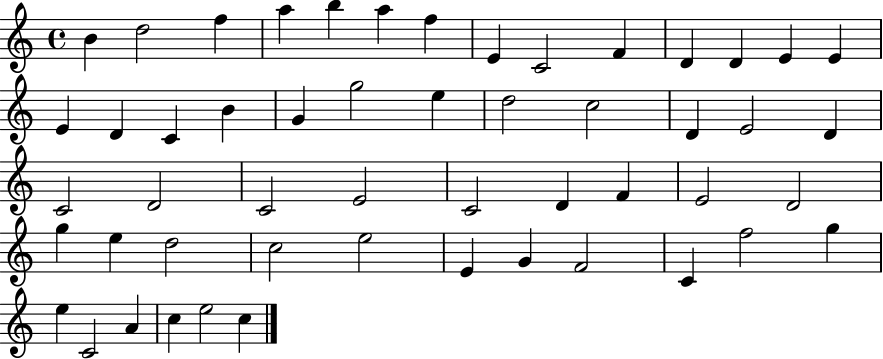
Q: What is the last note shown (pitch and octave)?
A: C5